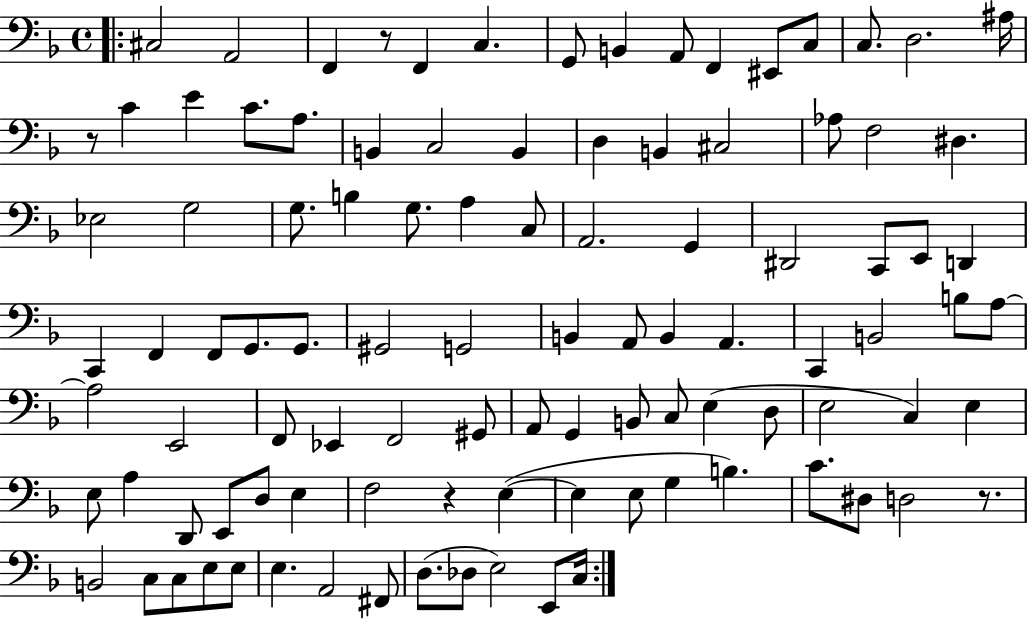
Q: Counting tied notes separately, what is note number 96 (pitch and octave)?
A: E3